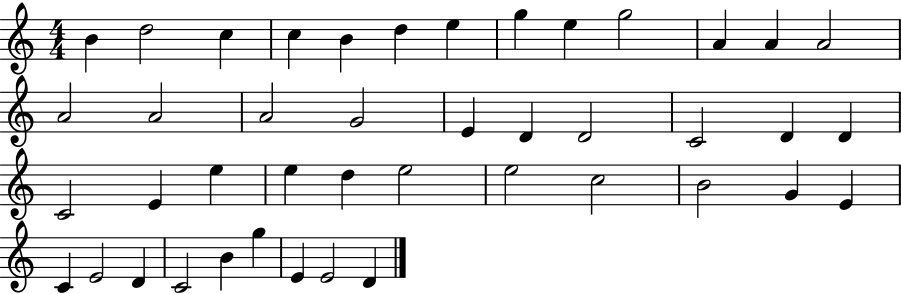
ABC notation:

X:1
T:
M:4/4
L:1/8
K:C
B2 d4 c2 | c2 B2 d2 e2 | g2 e2 g4 | A2 A2 A4 |
A4 A4 | A4 G4 | E2 D2 D4 | C4 D2 D2 |
C4 E2 e2 | e2 d2 e4 | e4 c4 | B4 G2 E2 |
C2 E4 D2 | C4 B2 g2 | E2 E4 D2 |]